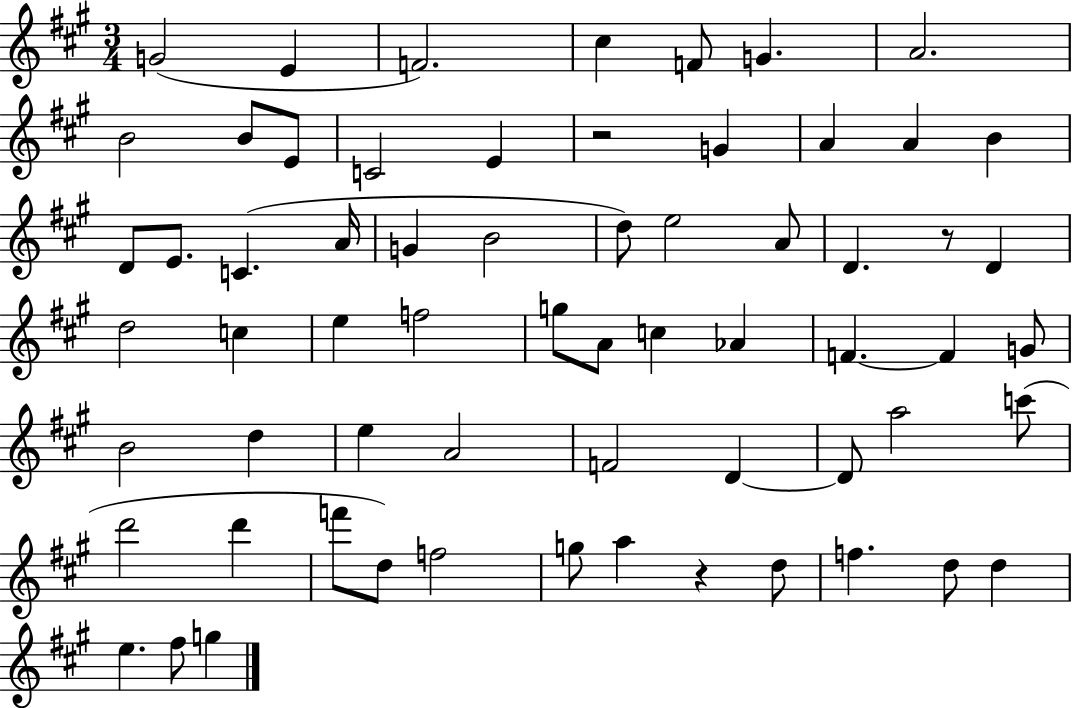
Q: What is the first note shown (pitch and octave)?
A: G4